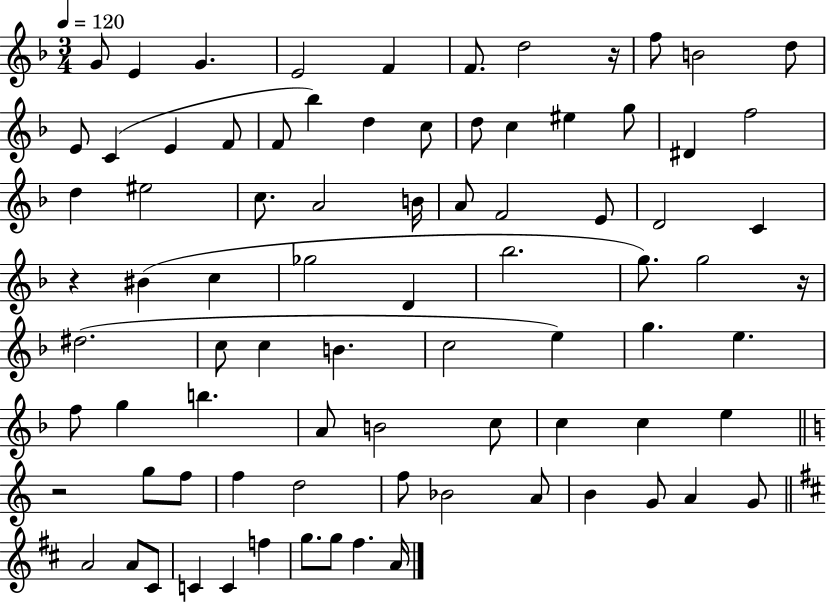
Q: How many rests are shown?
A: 4